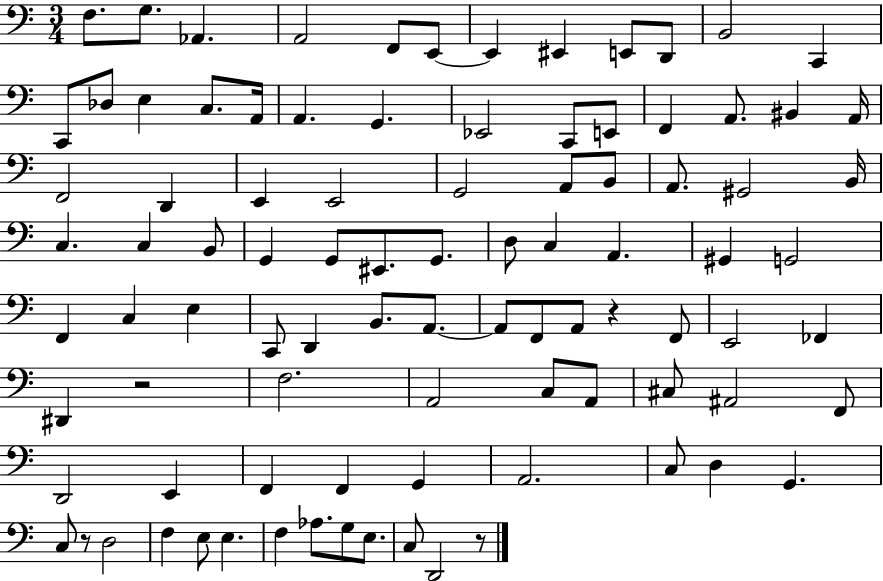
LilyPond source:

{
  \clef bass
  \numericTimeSignature
  \time 3/4
  \key c \major
  f8. g8. aes,4. | a,2 f,8 e,8~ | e,4 eis,4 e,8 d,8 | b,2 c,4 | \break c,8 des8 e4 c8. a,16 | a,4. g,4. | ees,2 c,8 e,8 | f,4 a,8. bis,4 a,16 | \break f,2 d,4 | e,4 e,2 | g,2 a,8 b,8 | a,8. gis,2 b,16 | \break c4. c4 b,8 | g,4 g,8 eis,8. g,8. | d8 c4 a,4. | gis,4 g,2 | \break f,4 c4 e4 | c,8 d,4 b,8. a,8.~ | a,8 f,8 a,8 r4 f,8 | e,2 fes,4 | \break dis,4 r2 | f2. | a,2 c8 a,8 | cis8 ais,2 f,8 | \break d,2 e,4 | f,4 f,4 g,4 | a,2. | c8 d4 g,4. | \break c8 r8 d2 | f4 e8 e4. | f4 aes8. g8 e8. | c8 d,2 r8 | \break \bar "|."
}